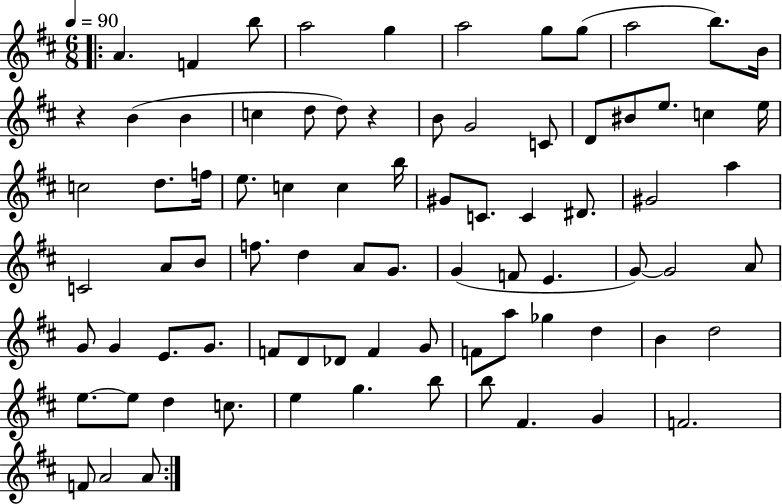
{
  \clef treble
  \numericTimeSignature
  \time 6/8
  \key d \major
  \tempo 4 = 90
  \repeat volta 2 { \bar ".|:" a'4. f'4 b''8 | a''2 g''4 | a''2 g''8 g''8( | a''2 b''8.) b'16 | \break r4 b'4( b'4 | c''4 d''8 d''8) r4 | b'8 g'2 c'8 | d'8 bis'8 e''8. c''4 e''16 | \break c''2 d''8. f''16 | e''8. c''4 c''4 b''16 | gis'8 c'8. c'4 dis'8. | gis'2 a''4 | \break c'2 a'8 b'8 | f''8. d''4 a'8 g'8. | g'4( f'8 e'4. | g'8~) g'2 a'8 | \break g'8 g'4 e'8. g'8. | f'8 d'8 des'8 f'4 g'8 | f'8 a''8 ges''4 d''4 | b'4 d''2 | \break e''8.~ e''8 d''4 c''8. | e''4 g''4. b''8 | b''8 fis'4. g'4 | f'2. | \break f'8 a'2 a'8 | }
}